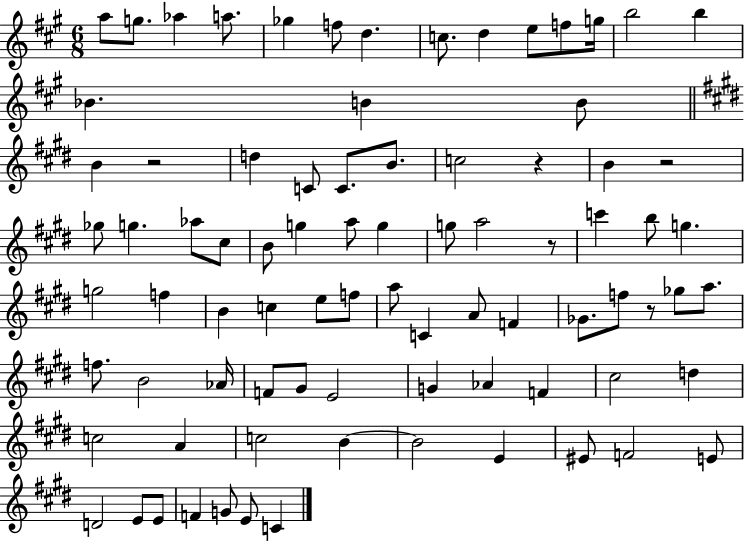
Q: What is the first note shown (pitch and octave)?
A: A5